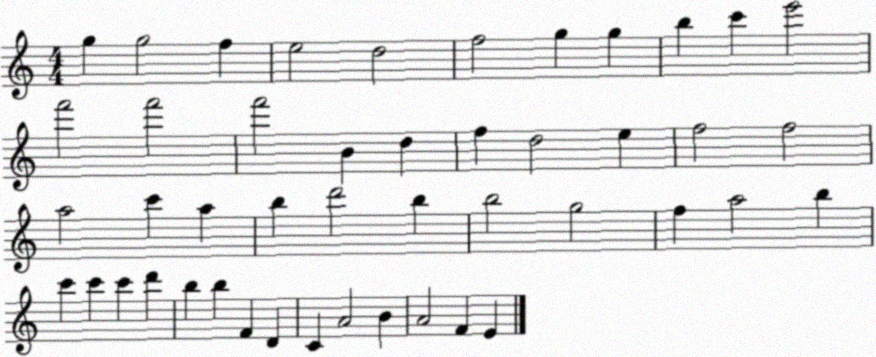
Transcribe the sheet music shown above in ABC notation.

X:1
T:
M:4/4
L:1/8
K:C
g2 g4 f2 | e4 d4 | f4 g2 g2 | b2 c'2 e'4 |
f'4 f'4 | f'4 B2 d2 | f2 d4 e2 | f4 f4 |
a4 c'2 a2 | b2 d'4 b2 | b4 g4 | f2 a4 b2 |
c'2 c'2 c'2 d'2 | b2 b2 F2 D2 | C2 A4 B2 | A4 F2 E2 |]